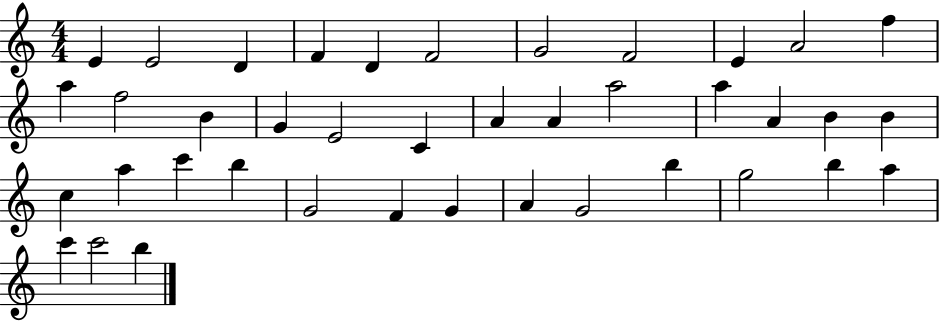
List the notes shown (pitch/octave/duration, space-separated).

E4/q E4/h D4/q F4/q D4/q F4/h G4/h F4/h E4/q A4/h F5/q A5/q F5/h B4/q G4/q E4/h C4/q A4/q A4/q A5/h A5/q A4/q B4/q B4/q C5/q A5/q C6/q B5/q G4/h F4/q G4/q A4/q G4/h B5/q G5/h B5/q A5/q C6/q C6/h B5/q